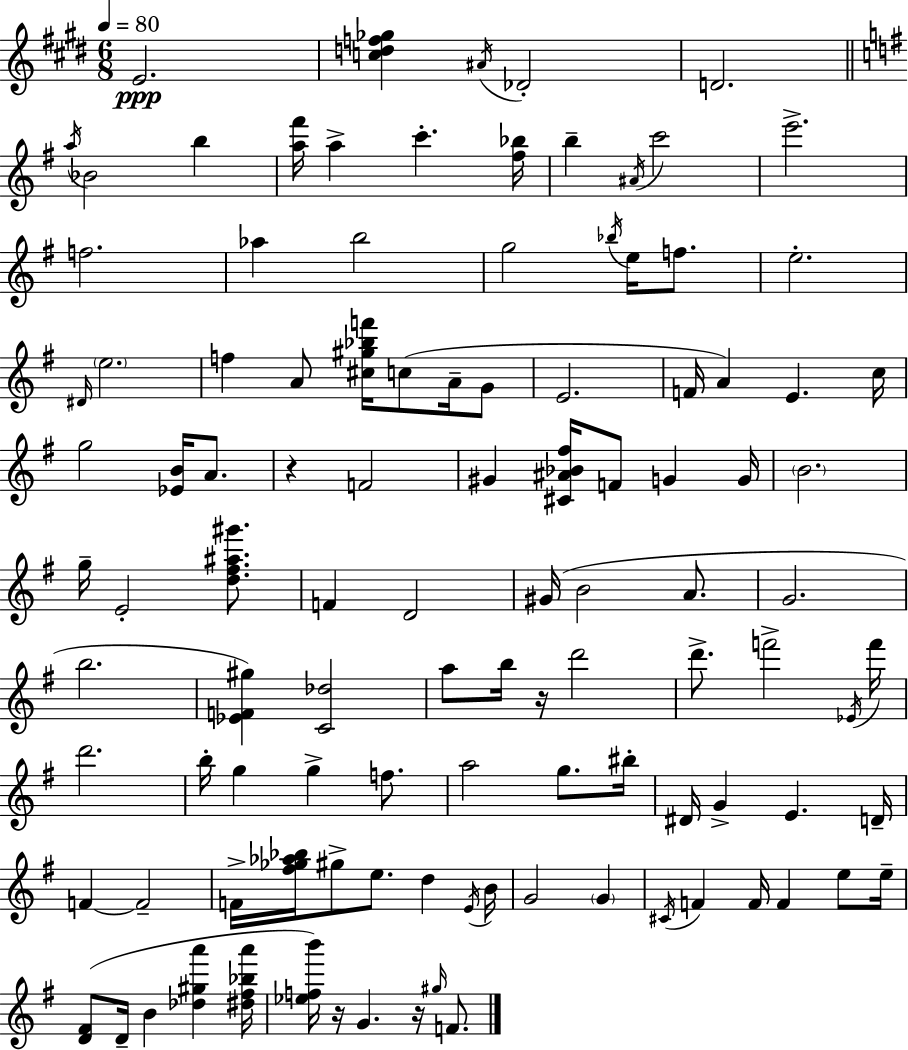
X:1
T:
M:6/8
L:1/8
Q:1/4=80
K:E
!ppp!E6 | [=c=d=f_g]2 {/^A/2} ._D4 | =D6 ||
K:G
{/a/2} _B4 =b2 | [af']/2 !accent!a2 .c'3 [f_b]/2 | !tenuto!b2 {/^A/2} c'4 | !accent!e'6 |
=f6 | _a2 b4 | g4 {/_b/2} e/2 =f3/2 | .e6 |
{^D/2} e6 | =f2 A [^c^g_b=f']/2 (=c !tenuto!A/2 =G | E6 | =F/2 A2) E3 c/2 |
g4 [_EB]/2 A3/2 | z2 =F4 | ^G2 [^C^A_Bf]/2 =F =G2 =G/2 | B6 |
!tenuto!g/2 .E4 [df^a^g']3/2 | =F2 D4 | (^G/2 B4 A3/2 | G6 |
b6 | [_E=F^g]2) [C_d]4 | a b/2 z/2 d'4 | !accent!d'3/2 !accent!=f'4 {/_E/2} =f'/2 |
d'6 | .b/2 g2 !accent!g2 =f3/2 | a4 g3/2 .^b/2 | ^D/2 !accent!G2 E3 !tenuto!=D/2 |
=F2- !tenuto!=F4 | !accent!=F/2 [^f_g_a_b]/2 !accent!^g e3/2 d2 {/E/2} =B/2 | G4 G2 | {/^C/2} =F2 =F/2 =F2 e !tenuto!e/2 |
([DF] !tenuto!D/2 B2 [_d^ga']2 [^df_ba']/2 | [_e=fb']/2) z/2 G3 z/2 {^g/2} =F3/2 |]